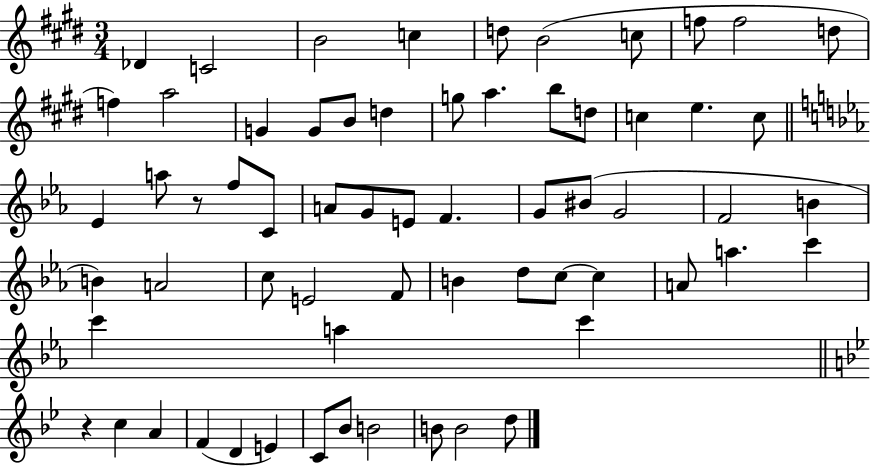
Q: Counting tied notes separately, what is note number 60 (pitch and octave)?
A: B4